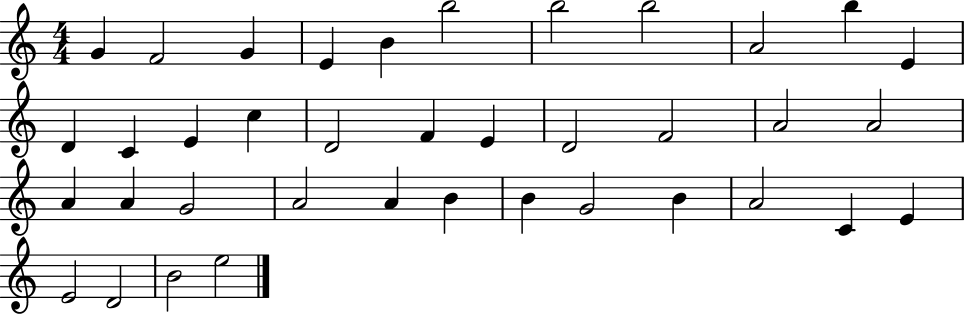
X:1
T:
M:4/4
L:1/8
K:C
G2 F4 G2 | E2 B2 b4 | b4 b4 | A4 b2 E2 |
D2 C2 E2 c2 | D4 F2 E2 | D4 F4 | A4 A4 |
A2 A2 G4 | A4 A2 B2 | B2 G4 B2 | A4 C2 E2 |
E4 D4 | B4 e4 |]